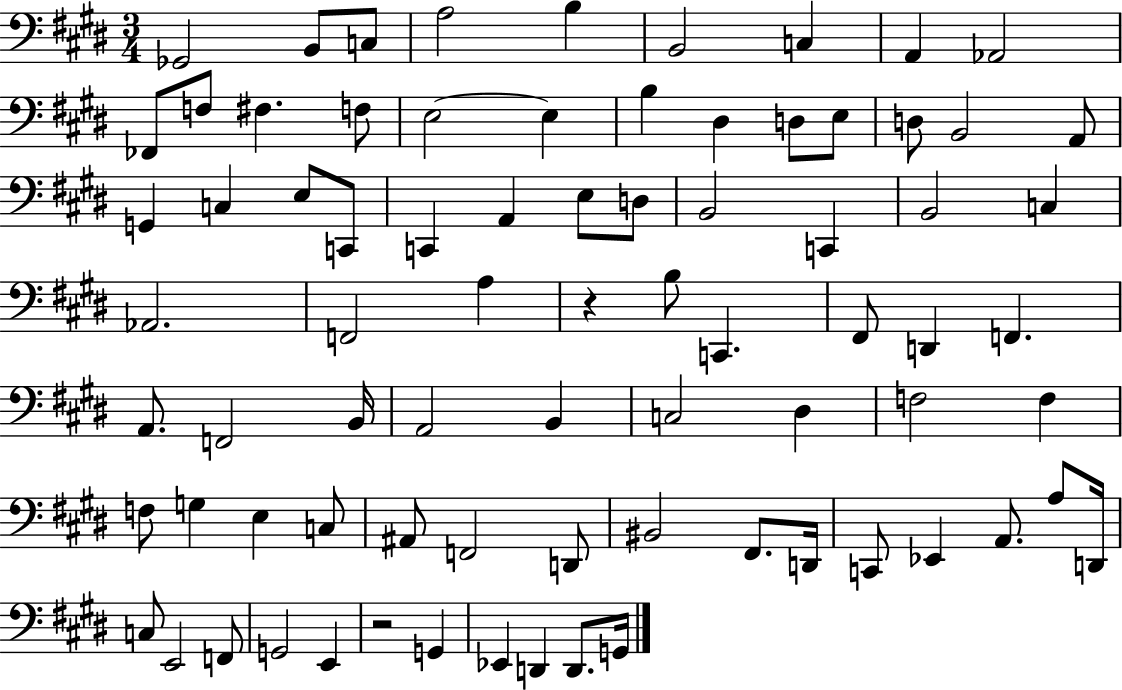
Gb2/h B2/e C3/e A3/h B3/q B2/h C3/q A2/q Ab2/h Fb2/e F3/e F#3/q. F3/e E3/h E3/q B3/q D#3/q D3/e E3/e D3/e B2/h A2/e G2/q C3/q E3/e C2/e C2/q A2/q E3/e D3/e B2/h C2/q B2/h C3/q Ab2/h. F2/h A3/q R/q B3/e C2/q. F#2/e D2/q F2/q. A2/e. F2/h B2/s A2/h B2/q C3/h D#3/q F3/h F3/q F3/e G3/q E3/q C3/e A#2/e F2/h D2/e B#2/h F#2/e. D2/s C2/e Eb2/q A2/e. A3/e D2/s C3/e E2/h F2/e G2/h E2/q R/h G2/q Eb2/q D2/q D2/e. G2/s